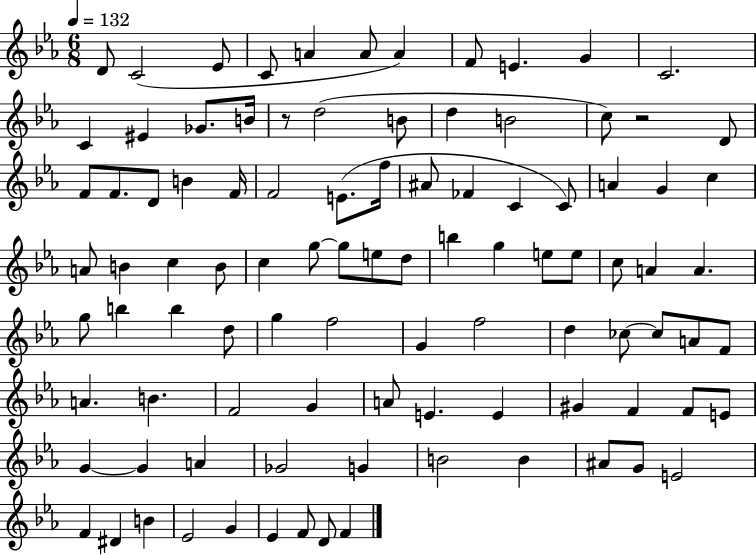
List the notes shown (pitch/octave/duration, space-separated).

D4/e C4/h Eb4/e C4/e A4/q A4/e A4/q F4/e E4/q. G4/q C4/h. C4/q E#4/q Gb4/e. B4/s R/e D5/h B4/e D5/q B4/h C5/e R/h D4/e F4/e F4/e. D4/e B4/q F4/s F4/h E4/e. F5/s A#4/e Fb4/q C4/q C4/e A4/q G4/q C5/q A4/e B4/q C5/q B4/e C5/q G5/e G5/e E5/e D5/e B5/q G5/q E5/e E5/e C5/e A4/q A4/q. G5/e B5/q B5/q D5/e G5/q F5/h G4/q F5/h D5/q Cb5/e Cb5/e A4/e F4/e A4/q. B4/q. F4/h G4/q A4/e E4/q. E4/q G#4/q F4/q F4/e E4/e G4/q G4/q A4/q Gb4/h G4/q B4/h B4/q A#4/e G4/e E4/h F4/q D#4/q B4/q Eb4/h G4/q Eb4/q F4/e D4/e F4/q